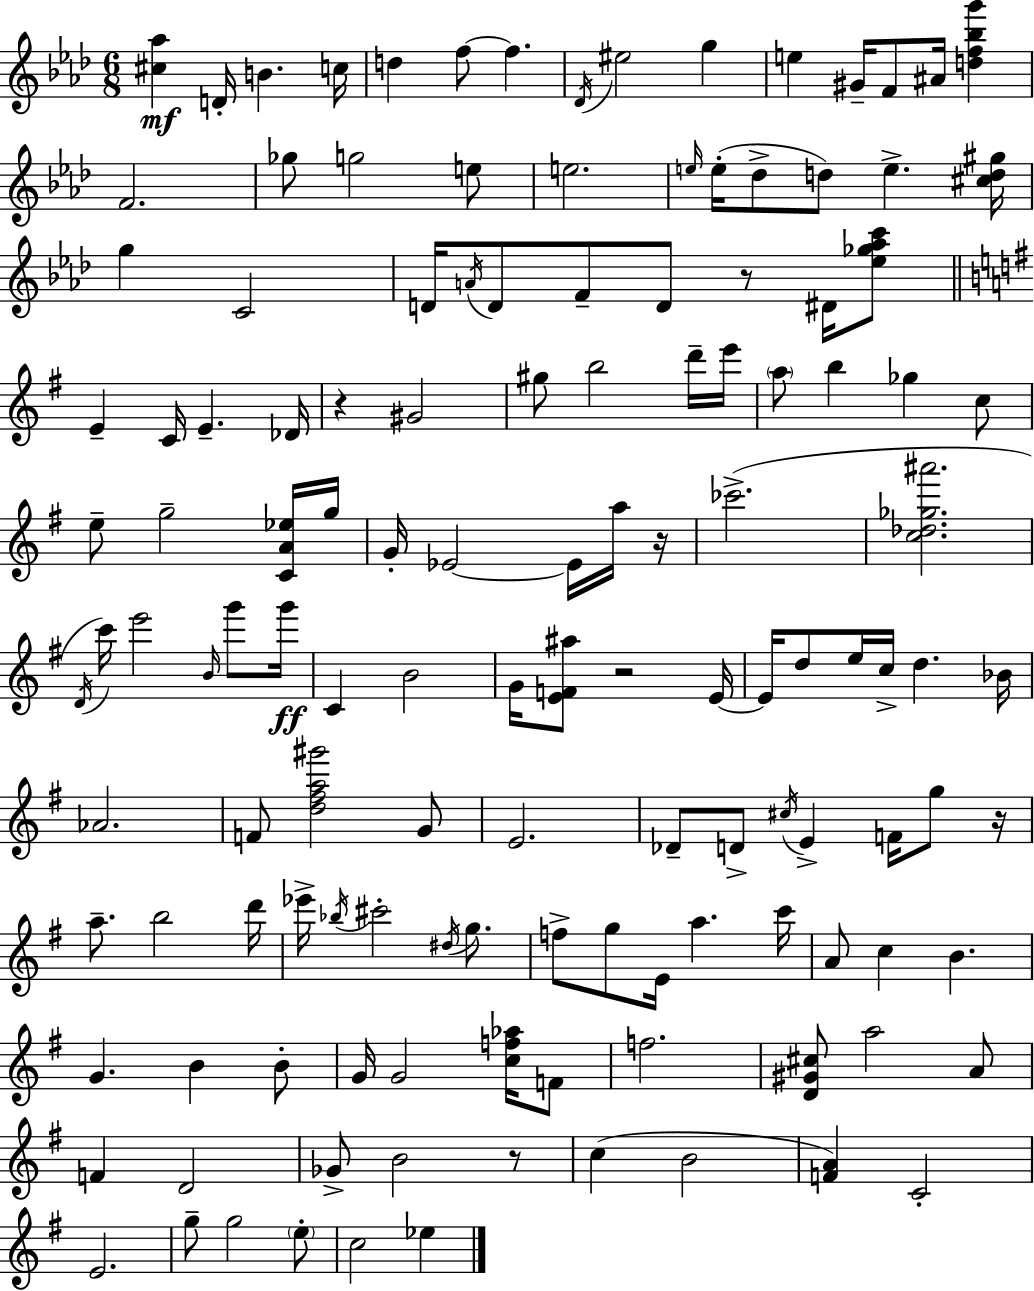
[C#5,Ab5]/q D4/s B4/q. C5/s D5/q F5/e F5/q. {Db4/s} E#5/h G5/q E5/q G#4/s F4/e A#4/s [D5,F5,Bb5,G6]/q F4/h. Gb5/e G5/h E5/e E5/h. {E5/s} E5/s Db5/e D5/e E5/q. [C#5,D5,G#5]/s G5/q C4/h D4/s {A4/s} D4/e F4/e D4/e R/e D#4/s [Eb5,Gb5,Ab5,C6]/e E4/q C4/s E4/q. Db4/s R/q G#4/h G#5/e B5/h D6/s E6/s A5/e B5/q Gb5/q C5/e E5/e G5/h [C4,A4,Eb5]/s G5/s G4/s Eb4/h Eb4/s A5/s R/s Cb6/h. [C5,Db5,Gb5,A#6]/h. {D4/s} C6/s E6/h {B4/s} G6/e G6/s C4/q B4/h G4/s [E4,F4,A#5]/e R/h E4/s E4/s D5/e E5/s C5/s D5/q. Bb4/s Ab4/h. F4/e [D5,F#5,A5,G#6]/h G4/e E4/h. Db4/e D4/e {C#5/s} E4/q F4/s G5/e R/s A5/e. B5/h D6/s Eb6/s {Bb5/s} C#6/h {D#5/s} G5/e. F5/e G5/e E4/s A5/q. C6/s A4/e C5/q B4/q. G4/q. B4/q B4/e G4/s G4/h [C5,F5,Ab5]/s F4/e F5/h. [D4,G#4,C#5]/e A5/h A4/e F4/q D4/h Gb4/e B4/h R/e C5/q B4/h [F4,A4]/q C4/h E4/h. G5/e G5/h E5/e C5/h Eb5/q